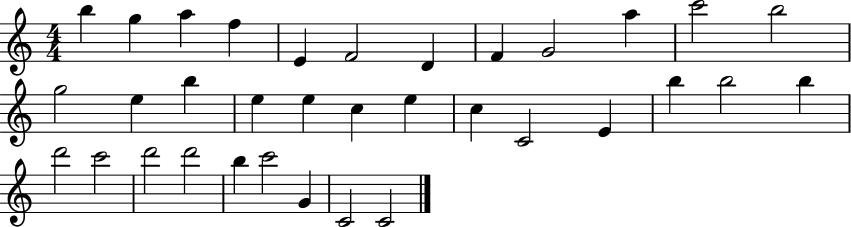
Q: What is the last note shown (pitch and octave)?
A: C4